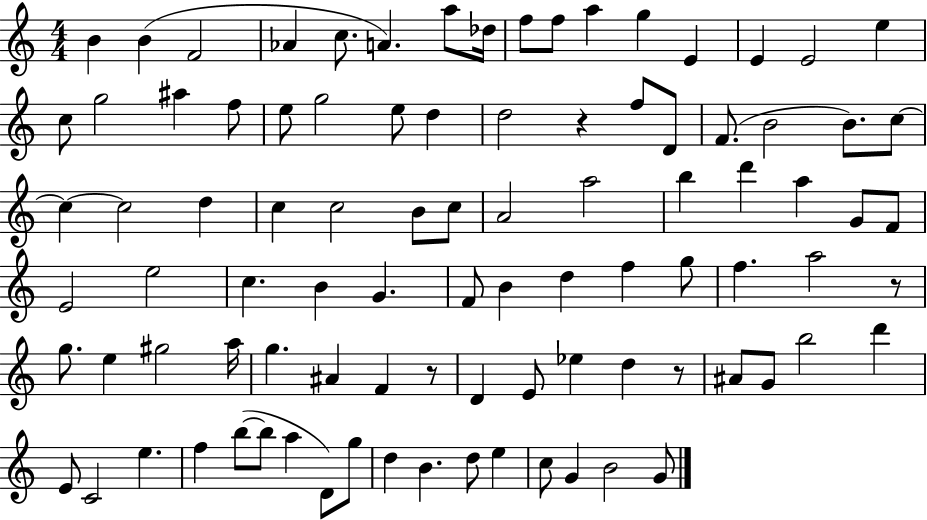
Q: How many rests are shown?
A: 4